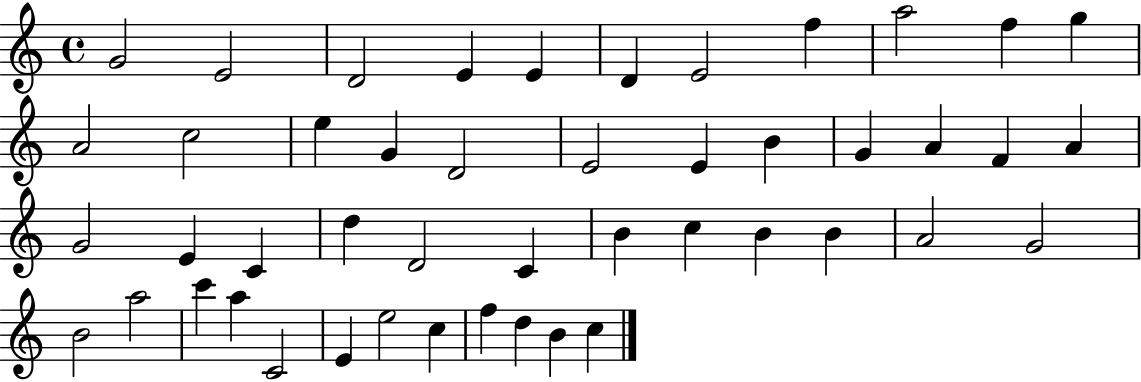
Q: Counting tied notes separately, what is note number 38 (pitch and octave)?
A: C6